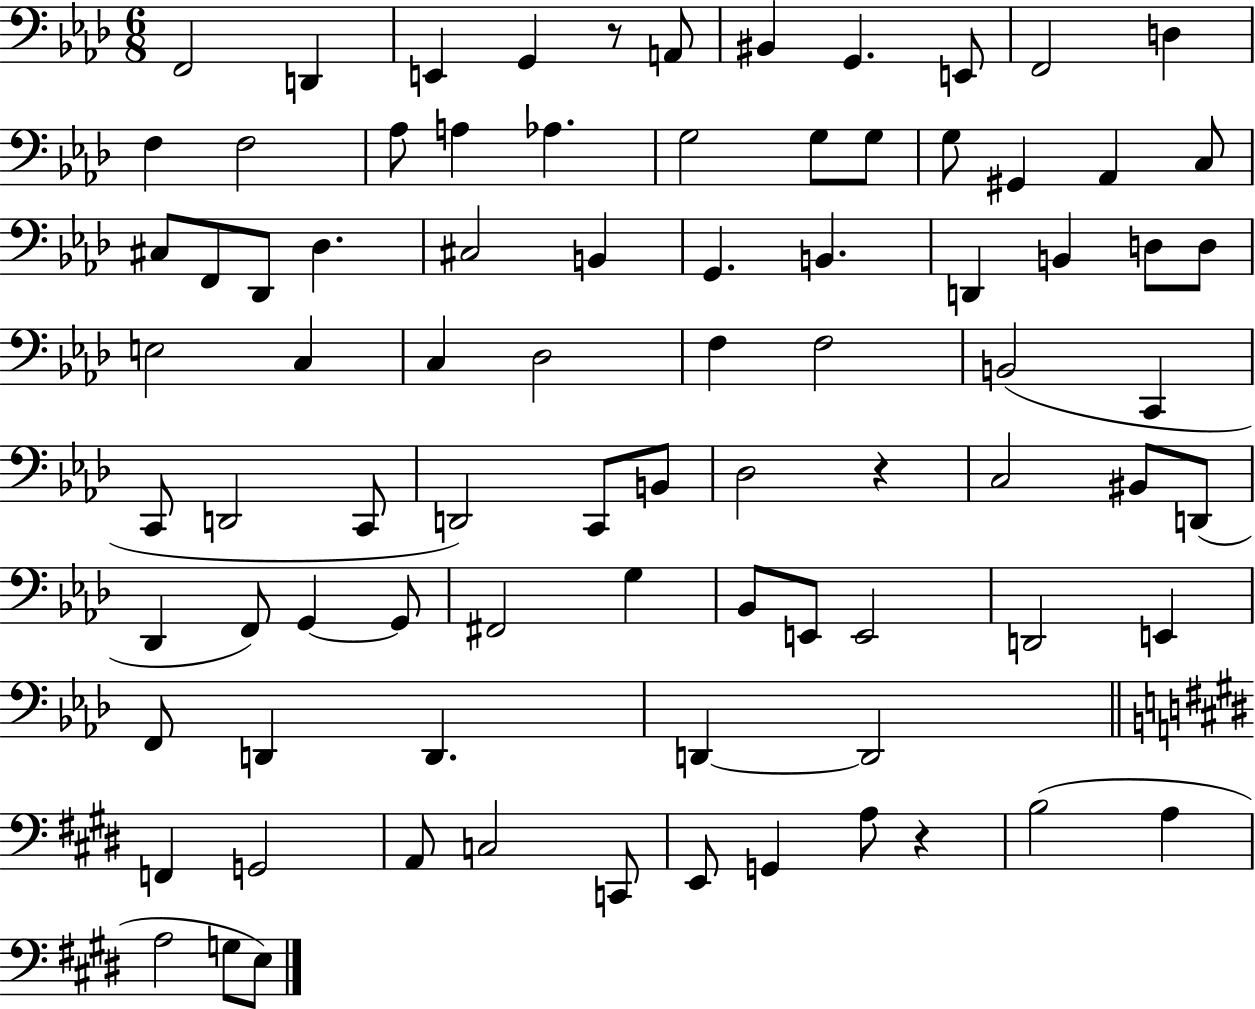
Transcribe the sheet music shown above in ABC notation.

X:1
T:
M:6/8
L:1/8
K:Ab clef=bass
F,,4 =D,,2 | =E,,2 G,,2 z =A,, | ^B,,2 G,,3 =E,, | F,,4 =D,2 |
F,2 F,4 | A, =A,2 _A,3 | G,4 G, G, | G, ^G,,2 A,,2 C, |
^C, F,, D,, D,3 | ^C,4 =B,,2 | G,,3 =B,,3 | =D,,2 =B,,2 =D, =D, |
=E,4 C,2 | C,2 D,4 | F,2 F,4 | (=B,,4 C,,2 |
C,, =D,,4 C,, | =D,,4) C,, =B,, | D,4 z2 | C,4 ^B,, (=D,, |
D,,2 F,,) G,,2- G,, | ^F,,4 G,2 | B,, =E,, =E,,4 | =D,,4 =E,,2 |
F,, =D,,2 =D,,3 | =D,,2- =D,,4 ||
K:E clef=bass
=F,,2 =G,,4 | A,, =C,4 =C,, | E,, =G,,2 A, z2 | (B,4 A,2 |
A,4 =G, E,) |]